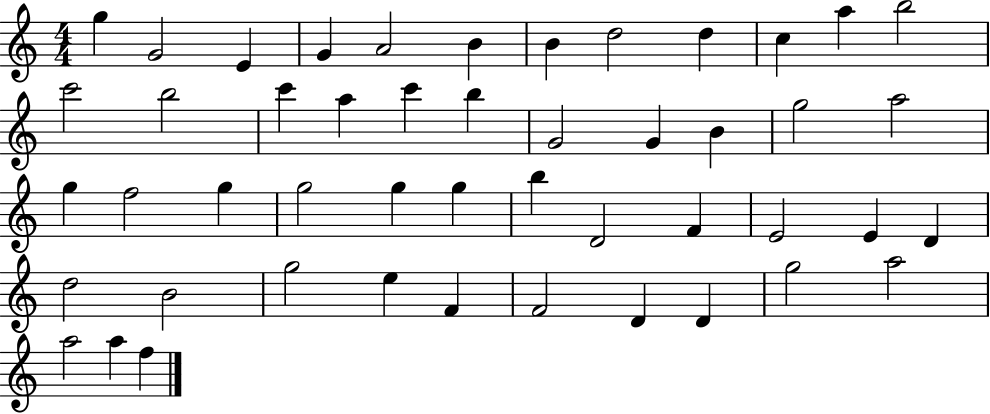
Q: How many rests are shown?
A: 0